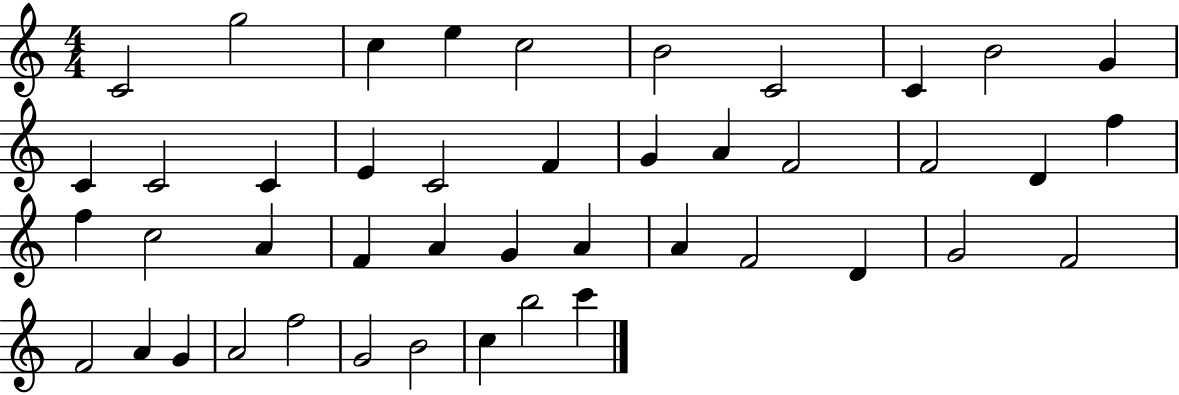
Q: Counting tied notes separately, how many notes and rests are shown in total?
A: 44